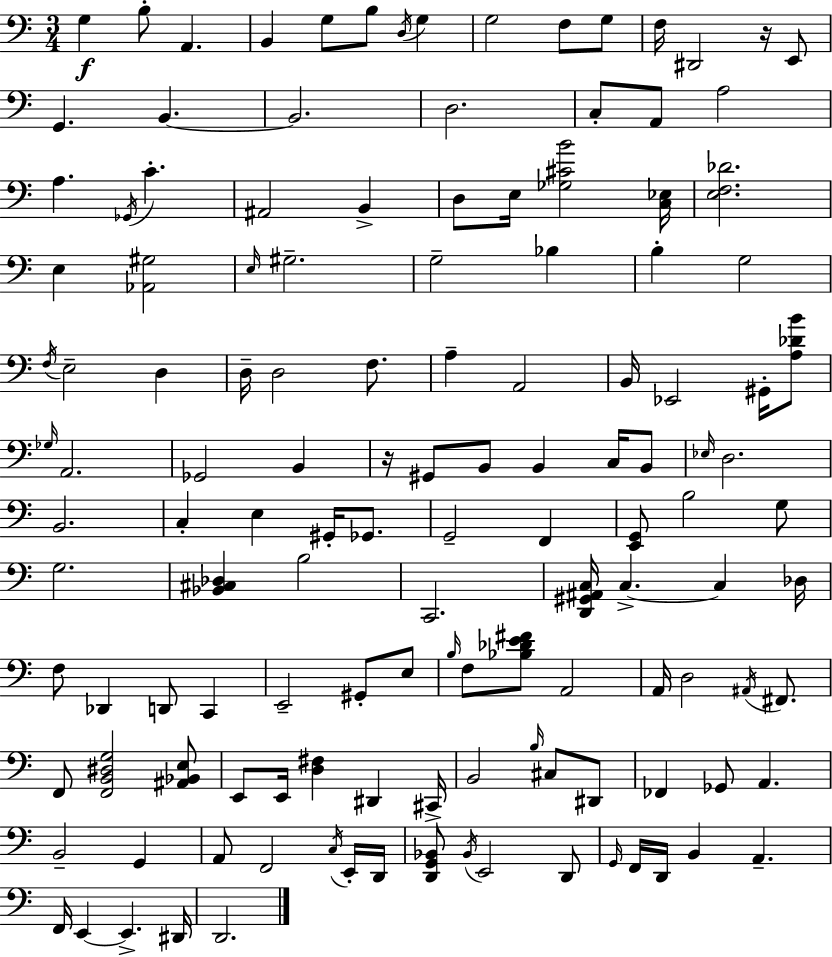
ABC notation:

X:1
T:
M:3/4
L:1/8
K:Am clef=bass
!f!G,2 .B, A,,3 | B,,2 G, B, {/D,/2} G,2 | G,4 F, G, | F,/2 ^D,,4 z/2 E,, |
G,,3 B,,3- | B,,6 | D,6 | .C, A,, A,4 |
A,3 {/_G,,/2} .C3 | ^A,,4 !accent!B,,2 | D, E,/2 [_G,^CB]4 [=C,_E,]/2 | [E,F,_D]6 |
E,2 [_A,,^G,]4 | {E,/2} !tenuto!^G,6 | !tenuto!G,4 _B,2 | .B,2 G,4 |
{/F,/2} !tenuto!E,4 D,2 | !tenuto!D,/2 D,4 F,3/2 | !tenuto!A,2 A,,4 | B,,/2 _E,,4 .^G,,/2 [A,_DB] |
{_G,/2} A,,6 | _G,,4 B,,2 | z/2 ^G,, B,, B,,2 C,/2 B,, | {_E,/2} D,6 |
B,,6 | .C,2 E,2 .^G,,/2 _G,,3/2 | !tenuto!G,,4 F,,2 | [E,,G,,] B,4 G, |
G,6 | [_B,,^C,_D,]2 =B,4 | C,,6 | [D,,^G,,^A,,C,]/2 !accent!C,3- C,2 _D,/2 |
F, _D,,2 =D,, C,,2 | !tenuto!E,,4 .^G,, E, | {B,/2} F, [_B,_DE^F] A,,4 | A,,/2 D,4 {/^A,,/2} ^F,,3/2 |
F,, [F,,B,,^D,G,]4 [^A,,_B,,E,] | E,, E,,/2 [D,^F,]2 ^D,,2 !accent!^C,,/2 | B,,4 {B,/2} ^C, ^D,, | _F,,2 _G,, A,,3 |
!tenuto!B,,4 G,,2 | A,, F,,4 {/C,/2} .E,,/2 D,,/2 | [D,,G,,_B,,] {/_B,,/2} E,,4 D,, | {G,,/2} F,,/2 D,,/2 B,,2 !tenuto!A,,3 |
F,,/2 E,,2- !accent!E,,3 ^D,,/2 | D,,6 |]